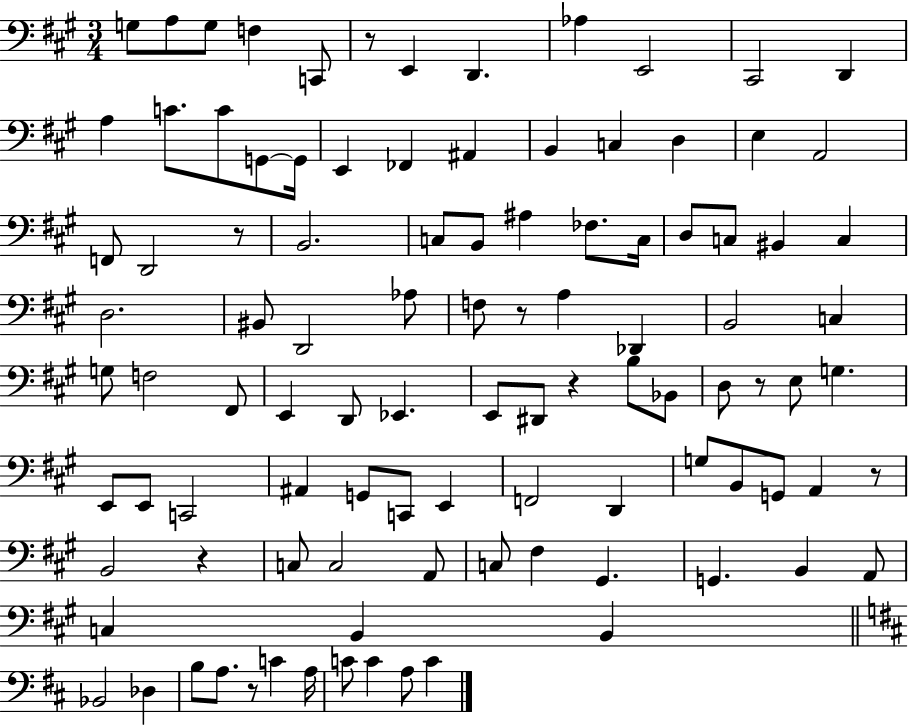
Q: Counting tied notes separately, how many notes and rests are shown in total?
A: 102